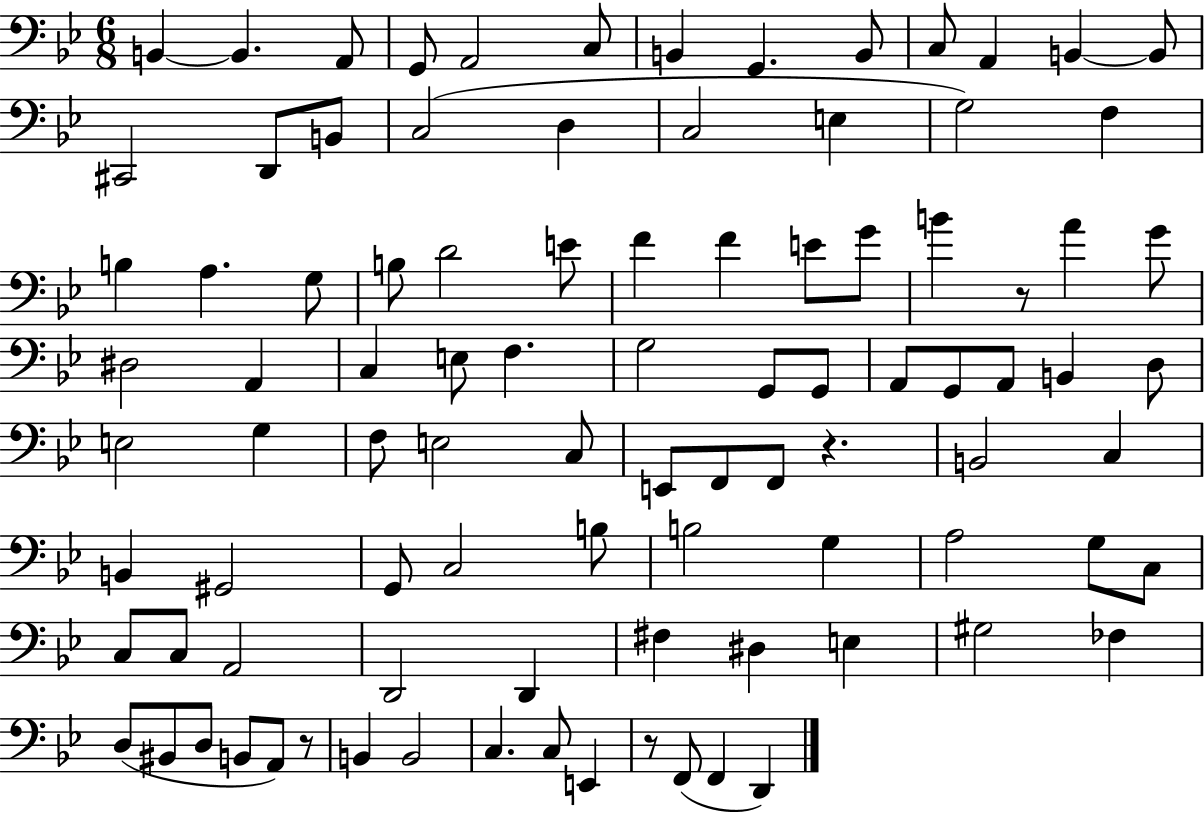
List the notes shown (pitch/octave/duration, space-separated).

B2/q B2/q. A2/e G2/e A2/h C3/e B2/q G2/q. B2/e C3/e A2/q B2/q B2/e C#2/h D2/e B2/e C3/h D3/q C3/h E3/q G3/h F3/q B3/q A3/q. G3/e B3/e D4/h E4/e F4/q F4/q E4/e G4/e B4/q R/e A4/q G4/e D#3/h A2/q C3/q E3/e F3/q. G3/h G2/e G2/e A2/e G2/e A2/e B2/q D3/e E3/h G3/q F3/e E3/h C3/e E2/e F2/e F2/e R/q. B2/h C3/q B2/q G#2/h G2/e C3/h B3/e B3/h G3/q A3/h G3/e C3/e C3/e C3/e A2/h D2/h D2/q F#3/q D#3/q E3/q G#3/h Fb3/q D3/e B#2/e D3/e B2/e A2/e R/e B2/q B2/h C3/q. C3/e E2/q R/e F2/e F2/q D2/q